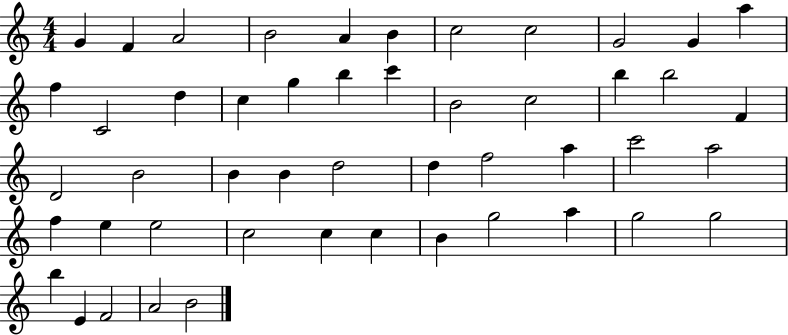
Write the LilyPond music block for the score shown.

{
  \clef treble
  \numericTimeSignature
  \time 4/4
  \key c \major
  g'4 f'4 a'2 | b'2 a'4 b'4 | c''2 c''2 | g'2 g'4 a''4 | \break f''4 c'2 d''4 | c''4 g''4 b''4 c'''4 | b'2 c''2 | b''4 b''2 f'4 | \break d'2 b'2 | b'4 b'4 d''2 | d''4 f''2 a''4 | c'''2 a''2 | \break f''4 e''4 e''2 | c''2 c''4 c''4 | b'4 g''2 a''4 | g''2 g''2 | \break b''4 e'4 f'2 | a'2 b'2 | \bar "|."
}